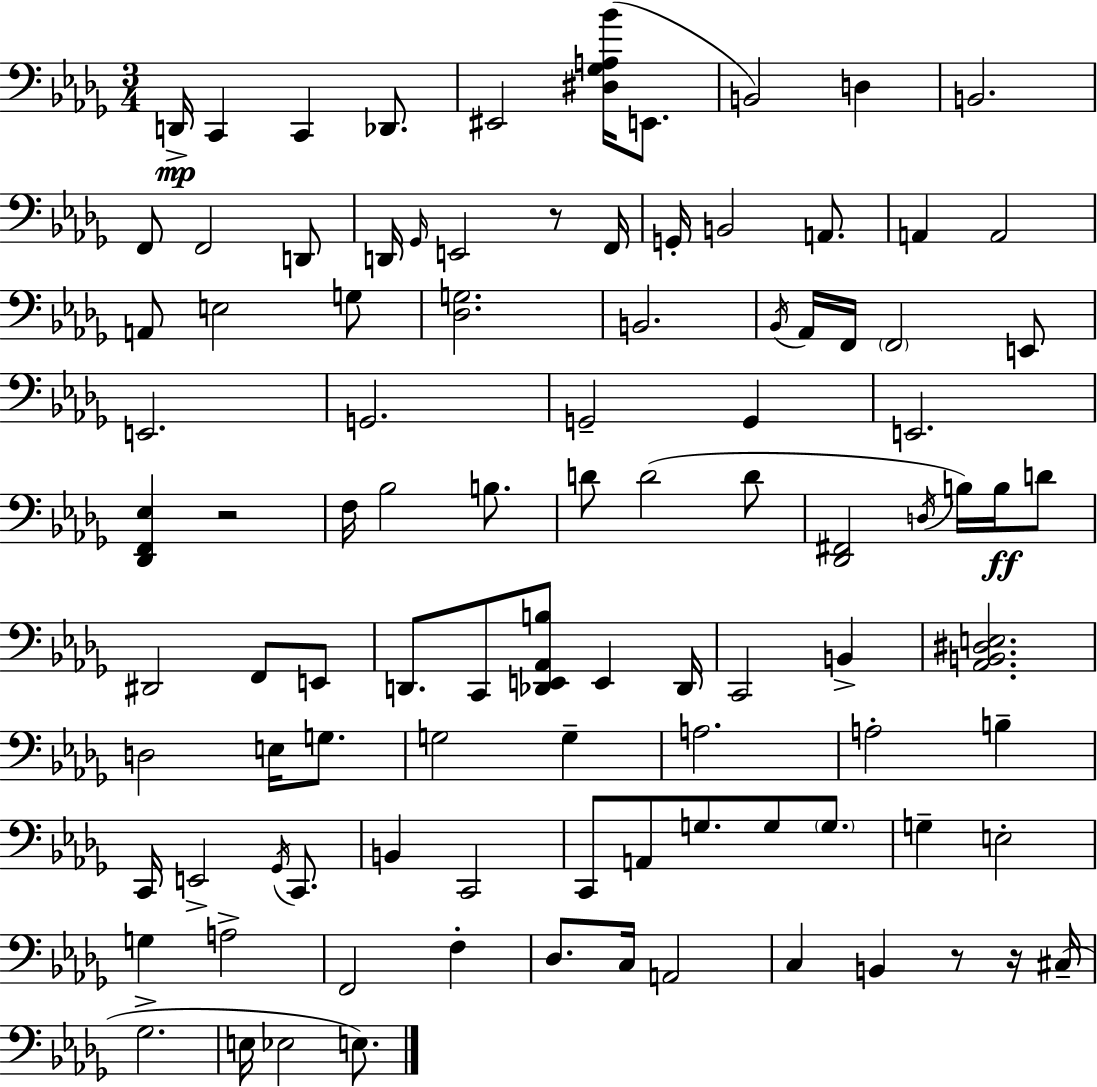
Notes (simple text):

D2/s C2/q C2/q Db2/e. E#2/h [D#3,Gb3,A3,Bb4]/s E2/e. B2/h D3/q B2/h. F2/e F2/h D2/e D2/s {Gb2/s} E2/h R/e F2/s G2/s B2/h A2/e. A2/q A2/h A2/e E3/h G3/e [Db3,G3]/h. B2/h. {Bb2/s} Ab2/s F2/s F2/h E2/e E2/h. G2/h. G2/h G2/q E2/h. [Db2,F2,Eb3]/q R/h F3/s Bb3/h B3/e. D4/e D4/h D4/e [Db2,F#2]/h {D3/s} B3/s B3/s D4/e D#2/h F2/e E2/e D2/e. C2/e [Db2,E2,Ab2,B3]/e E2/q Db2/s C2/h B2/q [Ab2,B2,D#3,E3]/h. D3/h E3/s G3/e. G3/h G3/q A3/h. A3/h B3/q C2/s E2/h {Gb2/s} C2/e. B2/q C2/h C2/e A2/e G3/e. G3/e G3/e. G3/q E3/h G3/q A3/h F2/h F3/q Db3/e. C3/s A2/h C3/q B2/q R/e R/s C#3/s Gb3/h. E3/s Eb3/h E3/e.